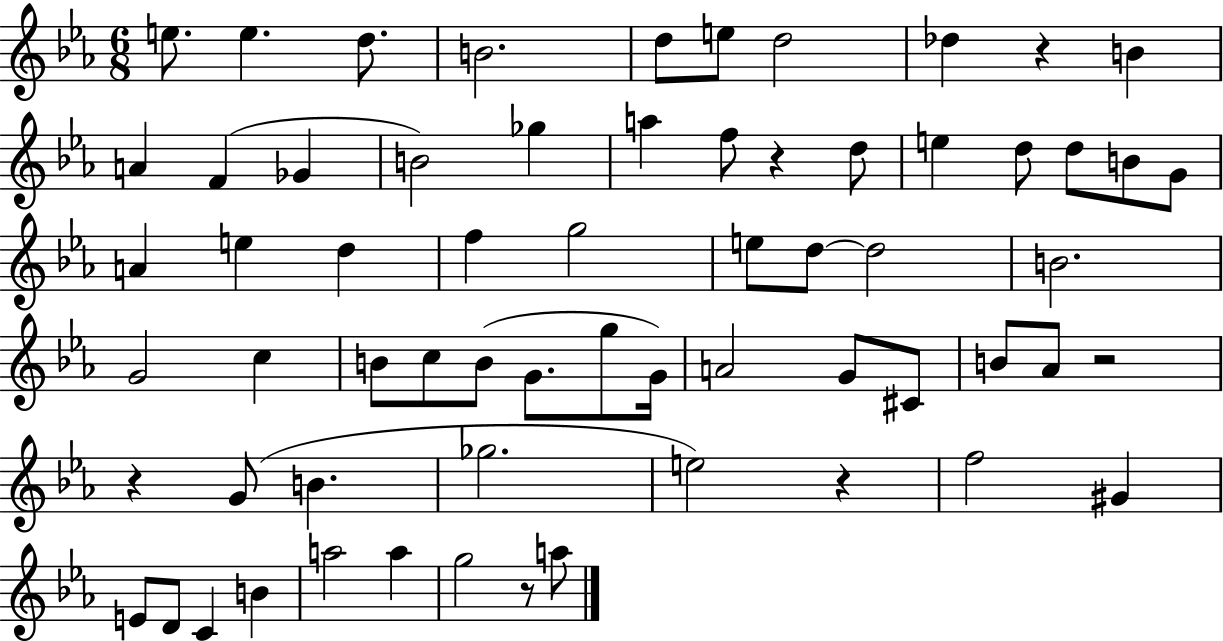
E5/e. E5/q. D5/e. B4/h. D5/e E5/e D5/h Db5/q R/q B4/q A4/q F4/q Gb4/q B4/h Gb5/q A5/q F5/e R/q D5/e E5/q D5/e D5/e B4/e G4/e A4/q E5/q D5/q F5/q G5/h E5/e D5/e D5/h B4/h. G4/h C5/q B4/e C5/e B4/e G4/e. G5/e G4/s A4/h G4/e C#4/e B4/e Ab4/e R/h R/q G4/e B4/q. Gb5/h. E5/h R/q F5/h G#4/q E4/e D4/e C4/q B4/q A5/h A5/q G5/h R/e A5/e